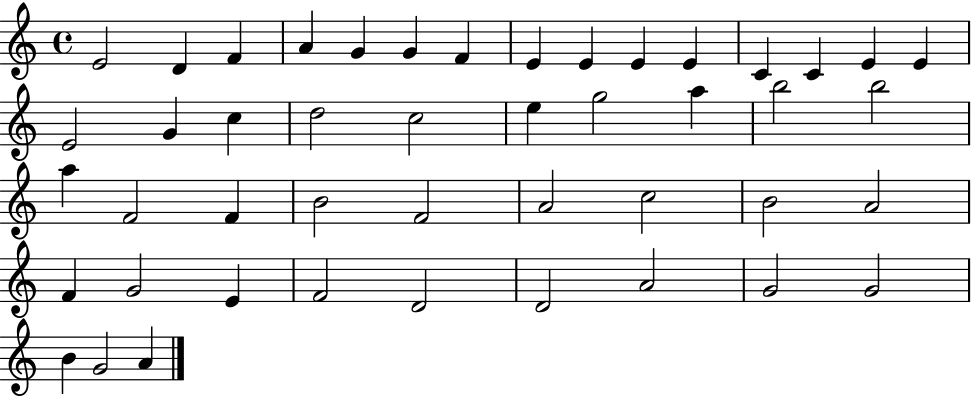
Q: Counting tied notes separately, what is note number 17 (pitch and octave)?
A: G4